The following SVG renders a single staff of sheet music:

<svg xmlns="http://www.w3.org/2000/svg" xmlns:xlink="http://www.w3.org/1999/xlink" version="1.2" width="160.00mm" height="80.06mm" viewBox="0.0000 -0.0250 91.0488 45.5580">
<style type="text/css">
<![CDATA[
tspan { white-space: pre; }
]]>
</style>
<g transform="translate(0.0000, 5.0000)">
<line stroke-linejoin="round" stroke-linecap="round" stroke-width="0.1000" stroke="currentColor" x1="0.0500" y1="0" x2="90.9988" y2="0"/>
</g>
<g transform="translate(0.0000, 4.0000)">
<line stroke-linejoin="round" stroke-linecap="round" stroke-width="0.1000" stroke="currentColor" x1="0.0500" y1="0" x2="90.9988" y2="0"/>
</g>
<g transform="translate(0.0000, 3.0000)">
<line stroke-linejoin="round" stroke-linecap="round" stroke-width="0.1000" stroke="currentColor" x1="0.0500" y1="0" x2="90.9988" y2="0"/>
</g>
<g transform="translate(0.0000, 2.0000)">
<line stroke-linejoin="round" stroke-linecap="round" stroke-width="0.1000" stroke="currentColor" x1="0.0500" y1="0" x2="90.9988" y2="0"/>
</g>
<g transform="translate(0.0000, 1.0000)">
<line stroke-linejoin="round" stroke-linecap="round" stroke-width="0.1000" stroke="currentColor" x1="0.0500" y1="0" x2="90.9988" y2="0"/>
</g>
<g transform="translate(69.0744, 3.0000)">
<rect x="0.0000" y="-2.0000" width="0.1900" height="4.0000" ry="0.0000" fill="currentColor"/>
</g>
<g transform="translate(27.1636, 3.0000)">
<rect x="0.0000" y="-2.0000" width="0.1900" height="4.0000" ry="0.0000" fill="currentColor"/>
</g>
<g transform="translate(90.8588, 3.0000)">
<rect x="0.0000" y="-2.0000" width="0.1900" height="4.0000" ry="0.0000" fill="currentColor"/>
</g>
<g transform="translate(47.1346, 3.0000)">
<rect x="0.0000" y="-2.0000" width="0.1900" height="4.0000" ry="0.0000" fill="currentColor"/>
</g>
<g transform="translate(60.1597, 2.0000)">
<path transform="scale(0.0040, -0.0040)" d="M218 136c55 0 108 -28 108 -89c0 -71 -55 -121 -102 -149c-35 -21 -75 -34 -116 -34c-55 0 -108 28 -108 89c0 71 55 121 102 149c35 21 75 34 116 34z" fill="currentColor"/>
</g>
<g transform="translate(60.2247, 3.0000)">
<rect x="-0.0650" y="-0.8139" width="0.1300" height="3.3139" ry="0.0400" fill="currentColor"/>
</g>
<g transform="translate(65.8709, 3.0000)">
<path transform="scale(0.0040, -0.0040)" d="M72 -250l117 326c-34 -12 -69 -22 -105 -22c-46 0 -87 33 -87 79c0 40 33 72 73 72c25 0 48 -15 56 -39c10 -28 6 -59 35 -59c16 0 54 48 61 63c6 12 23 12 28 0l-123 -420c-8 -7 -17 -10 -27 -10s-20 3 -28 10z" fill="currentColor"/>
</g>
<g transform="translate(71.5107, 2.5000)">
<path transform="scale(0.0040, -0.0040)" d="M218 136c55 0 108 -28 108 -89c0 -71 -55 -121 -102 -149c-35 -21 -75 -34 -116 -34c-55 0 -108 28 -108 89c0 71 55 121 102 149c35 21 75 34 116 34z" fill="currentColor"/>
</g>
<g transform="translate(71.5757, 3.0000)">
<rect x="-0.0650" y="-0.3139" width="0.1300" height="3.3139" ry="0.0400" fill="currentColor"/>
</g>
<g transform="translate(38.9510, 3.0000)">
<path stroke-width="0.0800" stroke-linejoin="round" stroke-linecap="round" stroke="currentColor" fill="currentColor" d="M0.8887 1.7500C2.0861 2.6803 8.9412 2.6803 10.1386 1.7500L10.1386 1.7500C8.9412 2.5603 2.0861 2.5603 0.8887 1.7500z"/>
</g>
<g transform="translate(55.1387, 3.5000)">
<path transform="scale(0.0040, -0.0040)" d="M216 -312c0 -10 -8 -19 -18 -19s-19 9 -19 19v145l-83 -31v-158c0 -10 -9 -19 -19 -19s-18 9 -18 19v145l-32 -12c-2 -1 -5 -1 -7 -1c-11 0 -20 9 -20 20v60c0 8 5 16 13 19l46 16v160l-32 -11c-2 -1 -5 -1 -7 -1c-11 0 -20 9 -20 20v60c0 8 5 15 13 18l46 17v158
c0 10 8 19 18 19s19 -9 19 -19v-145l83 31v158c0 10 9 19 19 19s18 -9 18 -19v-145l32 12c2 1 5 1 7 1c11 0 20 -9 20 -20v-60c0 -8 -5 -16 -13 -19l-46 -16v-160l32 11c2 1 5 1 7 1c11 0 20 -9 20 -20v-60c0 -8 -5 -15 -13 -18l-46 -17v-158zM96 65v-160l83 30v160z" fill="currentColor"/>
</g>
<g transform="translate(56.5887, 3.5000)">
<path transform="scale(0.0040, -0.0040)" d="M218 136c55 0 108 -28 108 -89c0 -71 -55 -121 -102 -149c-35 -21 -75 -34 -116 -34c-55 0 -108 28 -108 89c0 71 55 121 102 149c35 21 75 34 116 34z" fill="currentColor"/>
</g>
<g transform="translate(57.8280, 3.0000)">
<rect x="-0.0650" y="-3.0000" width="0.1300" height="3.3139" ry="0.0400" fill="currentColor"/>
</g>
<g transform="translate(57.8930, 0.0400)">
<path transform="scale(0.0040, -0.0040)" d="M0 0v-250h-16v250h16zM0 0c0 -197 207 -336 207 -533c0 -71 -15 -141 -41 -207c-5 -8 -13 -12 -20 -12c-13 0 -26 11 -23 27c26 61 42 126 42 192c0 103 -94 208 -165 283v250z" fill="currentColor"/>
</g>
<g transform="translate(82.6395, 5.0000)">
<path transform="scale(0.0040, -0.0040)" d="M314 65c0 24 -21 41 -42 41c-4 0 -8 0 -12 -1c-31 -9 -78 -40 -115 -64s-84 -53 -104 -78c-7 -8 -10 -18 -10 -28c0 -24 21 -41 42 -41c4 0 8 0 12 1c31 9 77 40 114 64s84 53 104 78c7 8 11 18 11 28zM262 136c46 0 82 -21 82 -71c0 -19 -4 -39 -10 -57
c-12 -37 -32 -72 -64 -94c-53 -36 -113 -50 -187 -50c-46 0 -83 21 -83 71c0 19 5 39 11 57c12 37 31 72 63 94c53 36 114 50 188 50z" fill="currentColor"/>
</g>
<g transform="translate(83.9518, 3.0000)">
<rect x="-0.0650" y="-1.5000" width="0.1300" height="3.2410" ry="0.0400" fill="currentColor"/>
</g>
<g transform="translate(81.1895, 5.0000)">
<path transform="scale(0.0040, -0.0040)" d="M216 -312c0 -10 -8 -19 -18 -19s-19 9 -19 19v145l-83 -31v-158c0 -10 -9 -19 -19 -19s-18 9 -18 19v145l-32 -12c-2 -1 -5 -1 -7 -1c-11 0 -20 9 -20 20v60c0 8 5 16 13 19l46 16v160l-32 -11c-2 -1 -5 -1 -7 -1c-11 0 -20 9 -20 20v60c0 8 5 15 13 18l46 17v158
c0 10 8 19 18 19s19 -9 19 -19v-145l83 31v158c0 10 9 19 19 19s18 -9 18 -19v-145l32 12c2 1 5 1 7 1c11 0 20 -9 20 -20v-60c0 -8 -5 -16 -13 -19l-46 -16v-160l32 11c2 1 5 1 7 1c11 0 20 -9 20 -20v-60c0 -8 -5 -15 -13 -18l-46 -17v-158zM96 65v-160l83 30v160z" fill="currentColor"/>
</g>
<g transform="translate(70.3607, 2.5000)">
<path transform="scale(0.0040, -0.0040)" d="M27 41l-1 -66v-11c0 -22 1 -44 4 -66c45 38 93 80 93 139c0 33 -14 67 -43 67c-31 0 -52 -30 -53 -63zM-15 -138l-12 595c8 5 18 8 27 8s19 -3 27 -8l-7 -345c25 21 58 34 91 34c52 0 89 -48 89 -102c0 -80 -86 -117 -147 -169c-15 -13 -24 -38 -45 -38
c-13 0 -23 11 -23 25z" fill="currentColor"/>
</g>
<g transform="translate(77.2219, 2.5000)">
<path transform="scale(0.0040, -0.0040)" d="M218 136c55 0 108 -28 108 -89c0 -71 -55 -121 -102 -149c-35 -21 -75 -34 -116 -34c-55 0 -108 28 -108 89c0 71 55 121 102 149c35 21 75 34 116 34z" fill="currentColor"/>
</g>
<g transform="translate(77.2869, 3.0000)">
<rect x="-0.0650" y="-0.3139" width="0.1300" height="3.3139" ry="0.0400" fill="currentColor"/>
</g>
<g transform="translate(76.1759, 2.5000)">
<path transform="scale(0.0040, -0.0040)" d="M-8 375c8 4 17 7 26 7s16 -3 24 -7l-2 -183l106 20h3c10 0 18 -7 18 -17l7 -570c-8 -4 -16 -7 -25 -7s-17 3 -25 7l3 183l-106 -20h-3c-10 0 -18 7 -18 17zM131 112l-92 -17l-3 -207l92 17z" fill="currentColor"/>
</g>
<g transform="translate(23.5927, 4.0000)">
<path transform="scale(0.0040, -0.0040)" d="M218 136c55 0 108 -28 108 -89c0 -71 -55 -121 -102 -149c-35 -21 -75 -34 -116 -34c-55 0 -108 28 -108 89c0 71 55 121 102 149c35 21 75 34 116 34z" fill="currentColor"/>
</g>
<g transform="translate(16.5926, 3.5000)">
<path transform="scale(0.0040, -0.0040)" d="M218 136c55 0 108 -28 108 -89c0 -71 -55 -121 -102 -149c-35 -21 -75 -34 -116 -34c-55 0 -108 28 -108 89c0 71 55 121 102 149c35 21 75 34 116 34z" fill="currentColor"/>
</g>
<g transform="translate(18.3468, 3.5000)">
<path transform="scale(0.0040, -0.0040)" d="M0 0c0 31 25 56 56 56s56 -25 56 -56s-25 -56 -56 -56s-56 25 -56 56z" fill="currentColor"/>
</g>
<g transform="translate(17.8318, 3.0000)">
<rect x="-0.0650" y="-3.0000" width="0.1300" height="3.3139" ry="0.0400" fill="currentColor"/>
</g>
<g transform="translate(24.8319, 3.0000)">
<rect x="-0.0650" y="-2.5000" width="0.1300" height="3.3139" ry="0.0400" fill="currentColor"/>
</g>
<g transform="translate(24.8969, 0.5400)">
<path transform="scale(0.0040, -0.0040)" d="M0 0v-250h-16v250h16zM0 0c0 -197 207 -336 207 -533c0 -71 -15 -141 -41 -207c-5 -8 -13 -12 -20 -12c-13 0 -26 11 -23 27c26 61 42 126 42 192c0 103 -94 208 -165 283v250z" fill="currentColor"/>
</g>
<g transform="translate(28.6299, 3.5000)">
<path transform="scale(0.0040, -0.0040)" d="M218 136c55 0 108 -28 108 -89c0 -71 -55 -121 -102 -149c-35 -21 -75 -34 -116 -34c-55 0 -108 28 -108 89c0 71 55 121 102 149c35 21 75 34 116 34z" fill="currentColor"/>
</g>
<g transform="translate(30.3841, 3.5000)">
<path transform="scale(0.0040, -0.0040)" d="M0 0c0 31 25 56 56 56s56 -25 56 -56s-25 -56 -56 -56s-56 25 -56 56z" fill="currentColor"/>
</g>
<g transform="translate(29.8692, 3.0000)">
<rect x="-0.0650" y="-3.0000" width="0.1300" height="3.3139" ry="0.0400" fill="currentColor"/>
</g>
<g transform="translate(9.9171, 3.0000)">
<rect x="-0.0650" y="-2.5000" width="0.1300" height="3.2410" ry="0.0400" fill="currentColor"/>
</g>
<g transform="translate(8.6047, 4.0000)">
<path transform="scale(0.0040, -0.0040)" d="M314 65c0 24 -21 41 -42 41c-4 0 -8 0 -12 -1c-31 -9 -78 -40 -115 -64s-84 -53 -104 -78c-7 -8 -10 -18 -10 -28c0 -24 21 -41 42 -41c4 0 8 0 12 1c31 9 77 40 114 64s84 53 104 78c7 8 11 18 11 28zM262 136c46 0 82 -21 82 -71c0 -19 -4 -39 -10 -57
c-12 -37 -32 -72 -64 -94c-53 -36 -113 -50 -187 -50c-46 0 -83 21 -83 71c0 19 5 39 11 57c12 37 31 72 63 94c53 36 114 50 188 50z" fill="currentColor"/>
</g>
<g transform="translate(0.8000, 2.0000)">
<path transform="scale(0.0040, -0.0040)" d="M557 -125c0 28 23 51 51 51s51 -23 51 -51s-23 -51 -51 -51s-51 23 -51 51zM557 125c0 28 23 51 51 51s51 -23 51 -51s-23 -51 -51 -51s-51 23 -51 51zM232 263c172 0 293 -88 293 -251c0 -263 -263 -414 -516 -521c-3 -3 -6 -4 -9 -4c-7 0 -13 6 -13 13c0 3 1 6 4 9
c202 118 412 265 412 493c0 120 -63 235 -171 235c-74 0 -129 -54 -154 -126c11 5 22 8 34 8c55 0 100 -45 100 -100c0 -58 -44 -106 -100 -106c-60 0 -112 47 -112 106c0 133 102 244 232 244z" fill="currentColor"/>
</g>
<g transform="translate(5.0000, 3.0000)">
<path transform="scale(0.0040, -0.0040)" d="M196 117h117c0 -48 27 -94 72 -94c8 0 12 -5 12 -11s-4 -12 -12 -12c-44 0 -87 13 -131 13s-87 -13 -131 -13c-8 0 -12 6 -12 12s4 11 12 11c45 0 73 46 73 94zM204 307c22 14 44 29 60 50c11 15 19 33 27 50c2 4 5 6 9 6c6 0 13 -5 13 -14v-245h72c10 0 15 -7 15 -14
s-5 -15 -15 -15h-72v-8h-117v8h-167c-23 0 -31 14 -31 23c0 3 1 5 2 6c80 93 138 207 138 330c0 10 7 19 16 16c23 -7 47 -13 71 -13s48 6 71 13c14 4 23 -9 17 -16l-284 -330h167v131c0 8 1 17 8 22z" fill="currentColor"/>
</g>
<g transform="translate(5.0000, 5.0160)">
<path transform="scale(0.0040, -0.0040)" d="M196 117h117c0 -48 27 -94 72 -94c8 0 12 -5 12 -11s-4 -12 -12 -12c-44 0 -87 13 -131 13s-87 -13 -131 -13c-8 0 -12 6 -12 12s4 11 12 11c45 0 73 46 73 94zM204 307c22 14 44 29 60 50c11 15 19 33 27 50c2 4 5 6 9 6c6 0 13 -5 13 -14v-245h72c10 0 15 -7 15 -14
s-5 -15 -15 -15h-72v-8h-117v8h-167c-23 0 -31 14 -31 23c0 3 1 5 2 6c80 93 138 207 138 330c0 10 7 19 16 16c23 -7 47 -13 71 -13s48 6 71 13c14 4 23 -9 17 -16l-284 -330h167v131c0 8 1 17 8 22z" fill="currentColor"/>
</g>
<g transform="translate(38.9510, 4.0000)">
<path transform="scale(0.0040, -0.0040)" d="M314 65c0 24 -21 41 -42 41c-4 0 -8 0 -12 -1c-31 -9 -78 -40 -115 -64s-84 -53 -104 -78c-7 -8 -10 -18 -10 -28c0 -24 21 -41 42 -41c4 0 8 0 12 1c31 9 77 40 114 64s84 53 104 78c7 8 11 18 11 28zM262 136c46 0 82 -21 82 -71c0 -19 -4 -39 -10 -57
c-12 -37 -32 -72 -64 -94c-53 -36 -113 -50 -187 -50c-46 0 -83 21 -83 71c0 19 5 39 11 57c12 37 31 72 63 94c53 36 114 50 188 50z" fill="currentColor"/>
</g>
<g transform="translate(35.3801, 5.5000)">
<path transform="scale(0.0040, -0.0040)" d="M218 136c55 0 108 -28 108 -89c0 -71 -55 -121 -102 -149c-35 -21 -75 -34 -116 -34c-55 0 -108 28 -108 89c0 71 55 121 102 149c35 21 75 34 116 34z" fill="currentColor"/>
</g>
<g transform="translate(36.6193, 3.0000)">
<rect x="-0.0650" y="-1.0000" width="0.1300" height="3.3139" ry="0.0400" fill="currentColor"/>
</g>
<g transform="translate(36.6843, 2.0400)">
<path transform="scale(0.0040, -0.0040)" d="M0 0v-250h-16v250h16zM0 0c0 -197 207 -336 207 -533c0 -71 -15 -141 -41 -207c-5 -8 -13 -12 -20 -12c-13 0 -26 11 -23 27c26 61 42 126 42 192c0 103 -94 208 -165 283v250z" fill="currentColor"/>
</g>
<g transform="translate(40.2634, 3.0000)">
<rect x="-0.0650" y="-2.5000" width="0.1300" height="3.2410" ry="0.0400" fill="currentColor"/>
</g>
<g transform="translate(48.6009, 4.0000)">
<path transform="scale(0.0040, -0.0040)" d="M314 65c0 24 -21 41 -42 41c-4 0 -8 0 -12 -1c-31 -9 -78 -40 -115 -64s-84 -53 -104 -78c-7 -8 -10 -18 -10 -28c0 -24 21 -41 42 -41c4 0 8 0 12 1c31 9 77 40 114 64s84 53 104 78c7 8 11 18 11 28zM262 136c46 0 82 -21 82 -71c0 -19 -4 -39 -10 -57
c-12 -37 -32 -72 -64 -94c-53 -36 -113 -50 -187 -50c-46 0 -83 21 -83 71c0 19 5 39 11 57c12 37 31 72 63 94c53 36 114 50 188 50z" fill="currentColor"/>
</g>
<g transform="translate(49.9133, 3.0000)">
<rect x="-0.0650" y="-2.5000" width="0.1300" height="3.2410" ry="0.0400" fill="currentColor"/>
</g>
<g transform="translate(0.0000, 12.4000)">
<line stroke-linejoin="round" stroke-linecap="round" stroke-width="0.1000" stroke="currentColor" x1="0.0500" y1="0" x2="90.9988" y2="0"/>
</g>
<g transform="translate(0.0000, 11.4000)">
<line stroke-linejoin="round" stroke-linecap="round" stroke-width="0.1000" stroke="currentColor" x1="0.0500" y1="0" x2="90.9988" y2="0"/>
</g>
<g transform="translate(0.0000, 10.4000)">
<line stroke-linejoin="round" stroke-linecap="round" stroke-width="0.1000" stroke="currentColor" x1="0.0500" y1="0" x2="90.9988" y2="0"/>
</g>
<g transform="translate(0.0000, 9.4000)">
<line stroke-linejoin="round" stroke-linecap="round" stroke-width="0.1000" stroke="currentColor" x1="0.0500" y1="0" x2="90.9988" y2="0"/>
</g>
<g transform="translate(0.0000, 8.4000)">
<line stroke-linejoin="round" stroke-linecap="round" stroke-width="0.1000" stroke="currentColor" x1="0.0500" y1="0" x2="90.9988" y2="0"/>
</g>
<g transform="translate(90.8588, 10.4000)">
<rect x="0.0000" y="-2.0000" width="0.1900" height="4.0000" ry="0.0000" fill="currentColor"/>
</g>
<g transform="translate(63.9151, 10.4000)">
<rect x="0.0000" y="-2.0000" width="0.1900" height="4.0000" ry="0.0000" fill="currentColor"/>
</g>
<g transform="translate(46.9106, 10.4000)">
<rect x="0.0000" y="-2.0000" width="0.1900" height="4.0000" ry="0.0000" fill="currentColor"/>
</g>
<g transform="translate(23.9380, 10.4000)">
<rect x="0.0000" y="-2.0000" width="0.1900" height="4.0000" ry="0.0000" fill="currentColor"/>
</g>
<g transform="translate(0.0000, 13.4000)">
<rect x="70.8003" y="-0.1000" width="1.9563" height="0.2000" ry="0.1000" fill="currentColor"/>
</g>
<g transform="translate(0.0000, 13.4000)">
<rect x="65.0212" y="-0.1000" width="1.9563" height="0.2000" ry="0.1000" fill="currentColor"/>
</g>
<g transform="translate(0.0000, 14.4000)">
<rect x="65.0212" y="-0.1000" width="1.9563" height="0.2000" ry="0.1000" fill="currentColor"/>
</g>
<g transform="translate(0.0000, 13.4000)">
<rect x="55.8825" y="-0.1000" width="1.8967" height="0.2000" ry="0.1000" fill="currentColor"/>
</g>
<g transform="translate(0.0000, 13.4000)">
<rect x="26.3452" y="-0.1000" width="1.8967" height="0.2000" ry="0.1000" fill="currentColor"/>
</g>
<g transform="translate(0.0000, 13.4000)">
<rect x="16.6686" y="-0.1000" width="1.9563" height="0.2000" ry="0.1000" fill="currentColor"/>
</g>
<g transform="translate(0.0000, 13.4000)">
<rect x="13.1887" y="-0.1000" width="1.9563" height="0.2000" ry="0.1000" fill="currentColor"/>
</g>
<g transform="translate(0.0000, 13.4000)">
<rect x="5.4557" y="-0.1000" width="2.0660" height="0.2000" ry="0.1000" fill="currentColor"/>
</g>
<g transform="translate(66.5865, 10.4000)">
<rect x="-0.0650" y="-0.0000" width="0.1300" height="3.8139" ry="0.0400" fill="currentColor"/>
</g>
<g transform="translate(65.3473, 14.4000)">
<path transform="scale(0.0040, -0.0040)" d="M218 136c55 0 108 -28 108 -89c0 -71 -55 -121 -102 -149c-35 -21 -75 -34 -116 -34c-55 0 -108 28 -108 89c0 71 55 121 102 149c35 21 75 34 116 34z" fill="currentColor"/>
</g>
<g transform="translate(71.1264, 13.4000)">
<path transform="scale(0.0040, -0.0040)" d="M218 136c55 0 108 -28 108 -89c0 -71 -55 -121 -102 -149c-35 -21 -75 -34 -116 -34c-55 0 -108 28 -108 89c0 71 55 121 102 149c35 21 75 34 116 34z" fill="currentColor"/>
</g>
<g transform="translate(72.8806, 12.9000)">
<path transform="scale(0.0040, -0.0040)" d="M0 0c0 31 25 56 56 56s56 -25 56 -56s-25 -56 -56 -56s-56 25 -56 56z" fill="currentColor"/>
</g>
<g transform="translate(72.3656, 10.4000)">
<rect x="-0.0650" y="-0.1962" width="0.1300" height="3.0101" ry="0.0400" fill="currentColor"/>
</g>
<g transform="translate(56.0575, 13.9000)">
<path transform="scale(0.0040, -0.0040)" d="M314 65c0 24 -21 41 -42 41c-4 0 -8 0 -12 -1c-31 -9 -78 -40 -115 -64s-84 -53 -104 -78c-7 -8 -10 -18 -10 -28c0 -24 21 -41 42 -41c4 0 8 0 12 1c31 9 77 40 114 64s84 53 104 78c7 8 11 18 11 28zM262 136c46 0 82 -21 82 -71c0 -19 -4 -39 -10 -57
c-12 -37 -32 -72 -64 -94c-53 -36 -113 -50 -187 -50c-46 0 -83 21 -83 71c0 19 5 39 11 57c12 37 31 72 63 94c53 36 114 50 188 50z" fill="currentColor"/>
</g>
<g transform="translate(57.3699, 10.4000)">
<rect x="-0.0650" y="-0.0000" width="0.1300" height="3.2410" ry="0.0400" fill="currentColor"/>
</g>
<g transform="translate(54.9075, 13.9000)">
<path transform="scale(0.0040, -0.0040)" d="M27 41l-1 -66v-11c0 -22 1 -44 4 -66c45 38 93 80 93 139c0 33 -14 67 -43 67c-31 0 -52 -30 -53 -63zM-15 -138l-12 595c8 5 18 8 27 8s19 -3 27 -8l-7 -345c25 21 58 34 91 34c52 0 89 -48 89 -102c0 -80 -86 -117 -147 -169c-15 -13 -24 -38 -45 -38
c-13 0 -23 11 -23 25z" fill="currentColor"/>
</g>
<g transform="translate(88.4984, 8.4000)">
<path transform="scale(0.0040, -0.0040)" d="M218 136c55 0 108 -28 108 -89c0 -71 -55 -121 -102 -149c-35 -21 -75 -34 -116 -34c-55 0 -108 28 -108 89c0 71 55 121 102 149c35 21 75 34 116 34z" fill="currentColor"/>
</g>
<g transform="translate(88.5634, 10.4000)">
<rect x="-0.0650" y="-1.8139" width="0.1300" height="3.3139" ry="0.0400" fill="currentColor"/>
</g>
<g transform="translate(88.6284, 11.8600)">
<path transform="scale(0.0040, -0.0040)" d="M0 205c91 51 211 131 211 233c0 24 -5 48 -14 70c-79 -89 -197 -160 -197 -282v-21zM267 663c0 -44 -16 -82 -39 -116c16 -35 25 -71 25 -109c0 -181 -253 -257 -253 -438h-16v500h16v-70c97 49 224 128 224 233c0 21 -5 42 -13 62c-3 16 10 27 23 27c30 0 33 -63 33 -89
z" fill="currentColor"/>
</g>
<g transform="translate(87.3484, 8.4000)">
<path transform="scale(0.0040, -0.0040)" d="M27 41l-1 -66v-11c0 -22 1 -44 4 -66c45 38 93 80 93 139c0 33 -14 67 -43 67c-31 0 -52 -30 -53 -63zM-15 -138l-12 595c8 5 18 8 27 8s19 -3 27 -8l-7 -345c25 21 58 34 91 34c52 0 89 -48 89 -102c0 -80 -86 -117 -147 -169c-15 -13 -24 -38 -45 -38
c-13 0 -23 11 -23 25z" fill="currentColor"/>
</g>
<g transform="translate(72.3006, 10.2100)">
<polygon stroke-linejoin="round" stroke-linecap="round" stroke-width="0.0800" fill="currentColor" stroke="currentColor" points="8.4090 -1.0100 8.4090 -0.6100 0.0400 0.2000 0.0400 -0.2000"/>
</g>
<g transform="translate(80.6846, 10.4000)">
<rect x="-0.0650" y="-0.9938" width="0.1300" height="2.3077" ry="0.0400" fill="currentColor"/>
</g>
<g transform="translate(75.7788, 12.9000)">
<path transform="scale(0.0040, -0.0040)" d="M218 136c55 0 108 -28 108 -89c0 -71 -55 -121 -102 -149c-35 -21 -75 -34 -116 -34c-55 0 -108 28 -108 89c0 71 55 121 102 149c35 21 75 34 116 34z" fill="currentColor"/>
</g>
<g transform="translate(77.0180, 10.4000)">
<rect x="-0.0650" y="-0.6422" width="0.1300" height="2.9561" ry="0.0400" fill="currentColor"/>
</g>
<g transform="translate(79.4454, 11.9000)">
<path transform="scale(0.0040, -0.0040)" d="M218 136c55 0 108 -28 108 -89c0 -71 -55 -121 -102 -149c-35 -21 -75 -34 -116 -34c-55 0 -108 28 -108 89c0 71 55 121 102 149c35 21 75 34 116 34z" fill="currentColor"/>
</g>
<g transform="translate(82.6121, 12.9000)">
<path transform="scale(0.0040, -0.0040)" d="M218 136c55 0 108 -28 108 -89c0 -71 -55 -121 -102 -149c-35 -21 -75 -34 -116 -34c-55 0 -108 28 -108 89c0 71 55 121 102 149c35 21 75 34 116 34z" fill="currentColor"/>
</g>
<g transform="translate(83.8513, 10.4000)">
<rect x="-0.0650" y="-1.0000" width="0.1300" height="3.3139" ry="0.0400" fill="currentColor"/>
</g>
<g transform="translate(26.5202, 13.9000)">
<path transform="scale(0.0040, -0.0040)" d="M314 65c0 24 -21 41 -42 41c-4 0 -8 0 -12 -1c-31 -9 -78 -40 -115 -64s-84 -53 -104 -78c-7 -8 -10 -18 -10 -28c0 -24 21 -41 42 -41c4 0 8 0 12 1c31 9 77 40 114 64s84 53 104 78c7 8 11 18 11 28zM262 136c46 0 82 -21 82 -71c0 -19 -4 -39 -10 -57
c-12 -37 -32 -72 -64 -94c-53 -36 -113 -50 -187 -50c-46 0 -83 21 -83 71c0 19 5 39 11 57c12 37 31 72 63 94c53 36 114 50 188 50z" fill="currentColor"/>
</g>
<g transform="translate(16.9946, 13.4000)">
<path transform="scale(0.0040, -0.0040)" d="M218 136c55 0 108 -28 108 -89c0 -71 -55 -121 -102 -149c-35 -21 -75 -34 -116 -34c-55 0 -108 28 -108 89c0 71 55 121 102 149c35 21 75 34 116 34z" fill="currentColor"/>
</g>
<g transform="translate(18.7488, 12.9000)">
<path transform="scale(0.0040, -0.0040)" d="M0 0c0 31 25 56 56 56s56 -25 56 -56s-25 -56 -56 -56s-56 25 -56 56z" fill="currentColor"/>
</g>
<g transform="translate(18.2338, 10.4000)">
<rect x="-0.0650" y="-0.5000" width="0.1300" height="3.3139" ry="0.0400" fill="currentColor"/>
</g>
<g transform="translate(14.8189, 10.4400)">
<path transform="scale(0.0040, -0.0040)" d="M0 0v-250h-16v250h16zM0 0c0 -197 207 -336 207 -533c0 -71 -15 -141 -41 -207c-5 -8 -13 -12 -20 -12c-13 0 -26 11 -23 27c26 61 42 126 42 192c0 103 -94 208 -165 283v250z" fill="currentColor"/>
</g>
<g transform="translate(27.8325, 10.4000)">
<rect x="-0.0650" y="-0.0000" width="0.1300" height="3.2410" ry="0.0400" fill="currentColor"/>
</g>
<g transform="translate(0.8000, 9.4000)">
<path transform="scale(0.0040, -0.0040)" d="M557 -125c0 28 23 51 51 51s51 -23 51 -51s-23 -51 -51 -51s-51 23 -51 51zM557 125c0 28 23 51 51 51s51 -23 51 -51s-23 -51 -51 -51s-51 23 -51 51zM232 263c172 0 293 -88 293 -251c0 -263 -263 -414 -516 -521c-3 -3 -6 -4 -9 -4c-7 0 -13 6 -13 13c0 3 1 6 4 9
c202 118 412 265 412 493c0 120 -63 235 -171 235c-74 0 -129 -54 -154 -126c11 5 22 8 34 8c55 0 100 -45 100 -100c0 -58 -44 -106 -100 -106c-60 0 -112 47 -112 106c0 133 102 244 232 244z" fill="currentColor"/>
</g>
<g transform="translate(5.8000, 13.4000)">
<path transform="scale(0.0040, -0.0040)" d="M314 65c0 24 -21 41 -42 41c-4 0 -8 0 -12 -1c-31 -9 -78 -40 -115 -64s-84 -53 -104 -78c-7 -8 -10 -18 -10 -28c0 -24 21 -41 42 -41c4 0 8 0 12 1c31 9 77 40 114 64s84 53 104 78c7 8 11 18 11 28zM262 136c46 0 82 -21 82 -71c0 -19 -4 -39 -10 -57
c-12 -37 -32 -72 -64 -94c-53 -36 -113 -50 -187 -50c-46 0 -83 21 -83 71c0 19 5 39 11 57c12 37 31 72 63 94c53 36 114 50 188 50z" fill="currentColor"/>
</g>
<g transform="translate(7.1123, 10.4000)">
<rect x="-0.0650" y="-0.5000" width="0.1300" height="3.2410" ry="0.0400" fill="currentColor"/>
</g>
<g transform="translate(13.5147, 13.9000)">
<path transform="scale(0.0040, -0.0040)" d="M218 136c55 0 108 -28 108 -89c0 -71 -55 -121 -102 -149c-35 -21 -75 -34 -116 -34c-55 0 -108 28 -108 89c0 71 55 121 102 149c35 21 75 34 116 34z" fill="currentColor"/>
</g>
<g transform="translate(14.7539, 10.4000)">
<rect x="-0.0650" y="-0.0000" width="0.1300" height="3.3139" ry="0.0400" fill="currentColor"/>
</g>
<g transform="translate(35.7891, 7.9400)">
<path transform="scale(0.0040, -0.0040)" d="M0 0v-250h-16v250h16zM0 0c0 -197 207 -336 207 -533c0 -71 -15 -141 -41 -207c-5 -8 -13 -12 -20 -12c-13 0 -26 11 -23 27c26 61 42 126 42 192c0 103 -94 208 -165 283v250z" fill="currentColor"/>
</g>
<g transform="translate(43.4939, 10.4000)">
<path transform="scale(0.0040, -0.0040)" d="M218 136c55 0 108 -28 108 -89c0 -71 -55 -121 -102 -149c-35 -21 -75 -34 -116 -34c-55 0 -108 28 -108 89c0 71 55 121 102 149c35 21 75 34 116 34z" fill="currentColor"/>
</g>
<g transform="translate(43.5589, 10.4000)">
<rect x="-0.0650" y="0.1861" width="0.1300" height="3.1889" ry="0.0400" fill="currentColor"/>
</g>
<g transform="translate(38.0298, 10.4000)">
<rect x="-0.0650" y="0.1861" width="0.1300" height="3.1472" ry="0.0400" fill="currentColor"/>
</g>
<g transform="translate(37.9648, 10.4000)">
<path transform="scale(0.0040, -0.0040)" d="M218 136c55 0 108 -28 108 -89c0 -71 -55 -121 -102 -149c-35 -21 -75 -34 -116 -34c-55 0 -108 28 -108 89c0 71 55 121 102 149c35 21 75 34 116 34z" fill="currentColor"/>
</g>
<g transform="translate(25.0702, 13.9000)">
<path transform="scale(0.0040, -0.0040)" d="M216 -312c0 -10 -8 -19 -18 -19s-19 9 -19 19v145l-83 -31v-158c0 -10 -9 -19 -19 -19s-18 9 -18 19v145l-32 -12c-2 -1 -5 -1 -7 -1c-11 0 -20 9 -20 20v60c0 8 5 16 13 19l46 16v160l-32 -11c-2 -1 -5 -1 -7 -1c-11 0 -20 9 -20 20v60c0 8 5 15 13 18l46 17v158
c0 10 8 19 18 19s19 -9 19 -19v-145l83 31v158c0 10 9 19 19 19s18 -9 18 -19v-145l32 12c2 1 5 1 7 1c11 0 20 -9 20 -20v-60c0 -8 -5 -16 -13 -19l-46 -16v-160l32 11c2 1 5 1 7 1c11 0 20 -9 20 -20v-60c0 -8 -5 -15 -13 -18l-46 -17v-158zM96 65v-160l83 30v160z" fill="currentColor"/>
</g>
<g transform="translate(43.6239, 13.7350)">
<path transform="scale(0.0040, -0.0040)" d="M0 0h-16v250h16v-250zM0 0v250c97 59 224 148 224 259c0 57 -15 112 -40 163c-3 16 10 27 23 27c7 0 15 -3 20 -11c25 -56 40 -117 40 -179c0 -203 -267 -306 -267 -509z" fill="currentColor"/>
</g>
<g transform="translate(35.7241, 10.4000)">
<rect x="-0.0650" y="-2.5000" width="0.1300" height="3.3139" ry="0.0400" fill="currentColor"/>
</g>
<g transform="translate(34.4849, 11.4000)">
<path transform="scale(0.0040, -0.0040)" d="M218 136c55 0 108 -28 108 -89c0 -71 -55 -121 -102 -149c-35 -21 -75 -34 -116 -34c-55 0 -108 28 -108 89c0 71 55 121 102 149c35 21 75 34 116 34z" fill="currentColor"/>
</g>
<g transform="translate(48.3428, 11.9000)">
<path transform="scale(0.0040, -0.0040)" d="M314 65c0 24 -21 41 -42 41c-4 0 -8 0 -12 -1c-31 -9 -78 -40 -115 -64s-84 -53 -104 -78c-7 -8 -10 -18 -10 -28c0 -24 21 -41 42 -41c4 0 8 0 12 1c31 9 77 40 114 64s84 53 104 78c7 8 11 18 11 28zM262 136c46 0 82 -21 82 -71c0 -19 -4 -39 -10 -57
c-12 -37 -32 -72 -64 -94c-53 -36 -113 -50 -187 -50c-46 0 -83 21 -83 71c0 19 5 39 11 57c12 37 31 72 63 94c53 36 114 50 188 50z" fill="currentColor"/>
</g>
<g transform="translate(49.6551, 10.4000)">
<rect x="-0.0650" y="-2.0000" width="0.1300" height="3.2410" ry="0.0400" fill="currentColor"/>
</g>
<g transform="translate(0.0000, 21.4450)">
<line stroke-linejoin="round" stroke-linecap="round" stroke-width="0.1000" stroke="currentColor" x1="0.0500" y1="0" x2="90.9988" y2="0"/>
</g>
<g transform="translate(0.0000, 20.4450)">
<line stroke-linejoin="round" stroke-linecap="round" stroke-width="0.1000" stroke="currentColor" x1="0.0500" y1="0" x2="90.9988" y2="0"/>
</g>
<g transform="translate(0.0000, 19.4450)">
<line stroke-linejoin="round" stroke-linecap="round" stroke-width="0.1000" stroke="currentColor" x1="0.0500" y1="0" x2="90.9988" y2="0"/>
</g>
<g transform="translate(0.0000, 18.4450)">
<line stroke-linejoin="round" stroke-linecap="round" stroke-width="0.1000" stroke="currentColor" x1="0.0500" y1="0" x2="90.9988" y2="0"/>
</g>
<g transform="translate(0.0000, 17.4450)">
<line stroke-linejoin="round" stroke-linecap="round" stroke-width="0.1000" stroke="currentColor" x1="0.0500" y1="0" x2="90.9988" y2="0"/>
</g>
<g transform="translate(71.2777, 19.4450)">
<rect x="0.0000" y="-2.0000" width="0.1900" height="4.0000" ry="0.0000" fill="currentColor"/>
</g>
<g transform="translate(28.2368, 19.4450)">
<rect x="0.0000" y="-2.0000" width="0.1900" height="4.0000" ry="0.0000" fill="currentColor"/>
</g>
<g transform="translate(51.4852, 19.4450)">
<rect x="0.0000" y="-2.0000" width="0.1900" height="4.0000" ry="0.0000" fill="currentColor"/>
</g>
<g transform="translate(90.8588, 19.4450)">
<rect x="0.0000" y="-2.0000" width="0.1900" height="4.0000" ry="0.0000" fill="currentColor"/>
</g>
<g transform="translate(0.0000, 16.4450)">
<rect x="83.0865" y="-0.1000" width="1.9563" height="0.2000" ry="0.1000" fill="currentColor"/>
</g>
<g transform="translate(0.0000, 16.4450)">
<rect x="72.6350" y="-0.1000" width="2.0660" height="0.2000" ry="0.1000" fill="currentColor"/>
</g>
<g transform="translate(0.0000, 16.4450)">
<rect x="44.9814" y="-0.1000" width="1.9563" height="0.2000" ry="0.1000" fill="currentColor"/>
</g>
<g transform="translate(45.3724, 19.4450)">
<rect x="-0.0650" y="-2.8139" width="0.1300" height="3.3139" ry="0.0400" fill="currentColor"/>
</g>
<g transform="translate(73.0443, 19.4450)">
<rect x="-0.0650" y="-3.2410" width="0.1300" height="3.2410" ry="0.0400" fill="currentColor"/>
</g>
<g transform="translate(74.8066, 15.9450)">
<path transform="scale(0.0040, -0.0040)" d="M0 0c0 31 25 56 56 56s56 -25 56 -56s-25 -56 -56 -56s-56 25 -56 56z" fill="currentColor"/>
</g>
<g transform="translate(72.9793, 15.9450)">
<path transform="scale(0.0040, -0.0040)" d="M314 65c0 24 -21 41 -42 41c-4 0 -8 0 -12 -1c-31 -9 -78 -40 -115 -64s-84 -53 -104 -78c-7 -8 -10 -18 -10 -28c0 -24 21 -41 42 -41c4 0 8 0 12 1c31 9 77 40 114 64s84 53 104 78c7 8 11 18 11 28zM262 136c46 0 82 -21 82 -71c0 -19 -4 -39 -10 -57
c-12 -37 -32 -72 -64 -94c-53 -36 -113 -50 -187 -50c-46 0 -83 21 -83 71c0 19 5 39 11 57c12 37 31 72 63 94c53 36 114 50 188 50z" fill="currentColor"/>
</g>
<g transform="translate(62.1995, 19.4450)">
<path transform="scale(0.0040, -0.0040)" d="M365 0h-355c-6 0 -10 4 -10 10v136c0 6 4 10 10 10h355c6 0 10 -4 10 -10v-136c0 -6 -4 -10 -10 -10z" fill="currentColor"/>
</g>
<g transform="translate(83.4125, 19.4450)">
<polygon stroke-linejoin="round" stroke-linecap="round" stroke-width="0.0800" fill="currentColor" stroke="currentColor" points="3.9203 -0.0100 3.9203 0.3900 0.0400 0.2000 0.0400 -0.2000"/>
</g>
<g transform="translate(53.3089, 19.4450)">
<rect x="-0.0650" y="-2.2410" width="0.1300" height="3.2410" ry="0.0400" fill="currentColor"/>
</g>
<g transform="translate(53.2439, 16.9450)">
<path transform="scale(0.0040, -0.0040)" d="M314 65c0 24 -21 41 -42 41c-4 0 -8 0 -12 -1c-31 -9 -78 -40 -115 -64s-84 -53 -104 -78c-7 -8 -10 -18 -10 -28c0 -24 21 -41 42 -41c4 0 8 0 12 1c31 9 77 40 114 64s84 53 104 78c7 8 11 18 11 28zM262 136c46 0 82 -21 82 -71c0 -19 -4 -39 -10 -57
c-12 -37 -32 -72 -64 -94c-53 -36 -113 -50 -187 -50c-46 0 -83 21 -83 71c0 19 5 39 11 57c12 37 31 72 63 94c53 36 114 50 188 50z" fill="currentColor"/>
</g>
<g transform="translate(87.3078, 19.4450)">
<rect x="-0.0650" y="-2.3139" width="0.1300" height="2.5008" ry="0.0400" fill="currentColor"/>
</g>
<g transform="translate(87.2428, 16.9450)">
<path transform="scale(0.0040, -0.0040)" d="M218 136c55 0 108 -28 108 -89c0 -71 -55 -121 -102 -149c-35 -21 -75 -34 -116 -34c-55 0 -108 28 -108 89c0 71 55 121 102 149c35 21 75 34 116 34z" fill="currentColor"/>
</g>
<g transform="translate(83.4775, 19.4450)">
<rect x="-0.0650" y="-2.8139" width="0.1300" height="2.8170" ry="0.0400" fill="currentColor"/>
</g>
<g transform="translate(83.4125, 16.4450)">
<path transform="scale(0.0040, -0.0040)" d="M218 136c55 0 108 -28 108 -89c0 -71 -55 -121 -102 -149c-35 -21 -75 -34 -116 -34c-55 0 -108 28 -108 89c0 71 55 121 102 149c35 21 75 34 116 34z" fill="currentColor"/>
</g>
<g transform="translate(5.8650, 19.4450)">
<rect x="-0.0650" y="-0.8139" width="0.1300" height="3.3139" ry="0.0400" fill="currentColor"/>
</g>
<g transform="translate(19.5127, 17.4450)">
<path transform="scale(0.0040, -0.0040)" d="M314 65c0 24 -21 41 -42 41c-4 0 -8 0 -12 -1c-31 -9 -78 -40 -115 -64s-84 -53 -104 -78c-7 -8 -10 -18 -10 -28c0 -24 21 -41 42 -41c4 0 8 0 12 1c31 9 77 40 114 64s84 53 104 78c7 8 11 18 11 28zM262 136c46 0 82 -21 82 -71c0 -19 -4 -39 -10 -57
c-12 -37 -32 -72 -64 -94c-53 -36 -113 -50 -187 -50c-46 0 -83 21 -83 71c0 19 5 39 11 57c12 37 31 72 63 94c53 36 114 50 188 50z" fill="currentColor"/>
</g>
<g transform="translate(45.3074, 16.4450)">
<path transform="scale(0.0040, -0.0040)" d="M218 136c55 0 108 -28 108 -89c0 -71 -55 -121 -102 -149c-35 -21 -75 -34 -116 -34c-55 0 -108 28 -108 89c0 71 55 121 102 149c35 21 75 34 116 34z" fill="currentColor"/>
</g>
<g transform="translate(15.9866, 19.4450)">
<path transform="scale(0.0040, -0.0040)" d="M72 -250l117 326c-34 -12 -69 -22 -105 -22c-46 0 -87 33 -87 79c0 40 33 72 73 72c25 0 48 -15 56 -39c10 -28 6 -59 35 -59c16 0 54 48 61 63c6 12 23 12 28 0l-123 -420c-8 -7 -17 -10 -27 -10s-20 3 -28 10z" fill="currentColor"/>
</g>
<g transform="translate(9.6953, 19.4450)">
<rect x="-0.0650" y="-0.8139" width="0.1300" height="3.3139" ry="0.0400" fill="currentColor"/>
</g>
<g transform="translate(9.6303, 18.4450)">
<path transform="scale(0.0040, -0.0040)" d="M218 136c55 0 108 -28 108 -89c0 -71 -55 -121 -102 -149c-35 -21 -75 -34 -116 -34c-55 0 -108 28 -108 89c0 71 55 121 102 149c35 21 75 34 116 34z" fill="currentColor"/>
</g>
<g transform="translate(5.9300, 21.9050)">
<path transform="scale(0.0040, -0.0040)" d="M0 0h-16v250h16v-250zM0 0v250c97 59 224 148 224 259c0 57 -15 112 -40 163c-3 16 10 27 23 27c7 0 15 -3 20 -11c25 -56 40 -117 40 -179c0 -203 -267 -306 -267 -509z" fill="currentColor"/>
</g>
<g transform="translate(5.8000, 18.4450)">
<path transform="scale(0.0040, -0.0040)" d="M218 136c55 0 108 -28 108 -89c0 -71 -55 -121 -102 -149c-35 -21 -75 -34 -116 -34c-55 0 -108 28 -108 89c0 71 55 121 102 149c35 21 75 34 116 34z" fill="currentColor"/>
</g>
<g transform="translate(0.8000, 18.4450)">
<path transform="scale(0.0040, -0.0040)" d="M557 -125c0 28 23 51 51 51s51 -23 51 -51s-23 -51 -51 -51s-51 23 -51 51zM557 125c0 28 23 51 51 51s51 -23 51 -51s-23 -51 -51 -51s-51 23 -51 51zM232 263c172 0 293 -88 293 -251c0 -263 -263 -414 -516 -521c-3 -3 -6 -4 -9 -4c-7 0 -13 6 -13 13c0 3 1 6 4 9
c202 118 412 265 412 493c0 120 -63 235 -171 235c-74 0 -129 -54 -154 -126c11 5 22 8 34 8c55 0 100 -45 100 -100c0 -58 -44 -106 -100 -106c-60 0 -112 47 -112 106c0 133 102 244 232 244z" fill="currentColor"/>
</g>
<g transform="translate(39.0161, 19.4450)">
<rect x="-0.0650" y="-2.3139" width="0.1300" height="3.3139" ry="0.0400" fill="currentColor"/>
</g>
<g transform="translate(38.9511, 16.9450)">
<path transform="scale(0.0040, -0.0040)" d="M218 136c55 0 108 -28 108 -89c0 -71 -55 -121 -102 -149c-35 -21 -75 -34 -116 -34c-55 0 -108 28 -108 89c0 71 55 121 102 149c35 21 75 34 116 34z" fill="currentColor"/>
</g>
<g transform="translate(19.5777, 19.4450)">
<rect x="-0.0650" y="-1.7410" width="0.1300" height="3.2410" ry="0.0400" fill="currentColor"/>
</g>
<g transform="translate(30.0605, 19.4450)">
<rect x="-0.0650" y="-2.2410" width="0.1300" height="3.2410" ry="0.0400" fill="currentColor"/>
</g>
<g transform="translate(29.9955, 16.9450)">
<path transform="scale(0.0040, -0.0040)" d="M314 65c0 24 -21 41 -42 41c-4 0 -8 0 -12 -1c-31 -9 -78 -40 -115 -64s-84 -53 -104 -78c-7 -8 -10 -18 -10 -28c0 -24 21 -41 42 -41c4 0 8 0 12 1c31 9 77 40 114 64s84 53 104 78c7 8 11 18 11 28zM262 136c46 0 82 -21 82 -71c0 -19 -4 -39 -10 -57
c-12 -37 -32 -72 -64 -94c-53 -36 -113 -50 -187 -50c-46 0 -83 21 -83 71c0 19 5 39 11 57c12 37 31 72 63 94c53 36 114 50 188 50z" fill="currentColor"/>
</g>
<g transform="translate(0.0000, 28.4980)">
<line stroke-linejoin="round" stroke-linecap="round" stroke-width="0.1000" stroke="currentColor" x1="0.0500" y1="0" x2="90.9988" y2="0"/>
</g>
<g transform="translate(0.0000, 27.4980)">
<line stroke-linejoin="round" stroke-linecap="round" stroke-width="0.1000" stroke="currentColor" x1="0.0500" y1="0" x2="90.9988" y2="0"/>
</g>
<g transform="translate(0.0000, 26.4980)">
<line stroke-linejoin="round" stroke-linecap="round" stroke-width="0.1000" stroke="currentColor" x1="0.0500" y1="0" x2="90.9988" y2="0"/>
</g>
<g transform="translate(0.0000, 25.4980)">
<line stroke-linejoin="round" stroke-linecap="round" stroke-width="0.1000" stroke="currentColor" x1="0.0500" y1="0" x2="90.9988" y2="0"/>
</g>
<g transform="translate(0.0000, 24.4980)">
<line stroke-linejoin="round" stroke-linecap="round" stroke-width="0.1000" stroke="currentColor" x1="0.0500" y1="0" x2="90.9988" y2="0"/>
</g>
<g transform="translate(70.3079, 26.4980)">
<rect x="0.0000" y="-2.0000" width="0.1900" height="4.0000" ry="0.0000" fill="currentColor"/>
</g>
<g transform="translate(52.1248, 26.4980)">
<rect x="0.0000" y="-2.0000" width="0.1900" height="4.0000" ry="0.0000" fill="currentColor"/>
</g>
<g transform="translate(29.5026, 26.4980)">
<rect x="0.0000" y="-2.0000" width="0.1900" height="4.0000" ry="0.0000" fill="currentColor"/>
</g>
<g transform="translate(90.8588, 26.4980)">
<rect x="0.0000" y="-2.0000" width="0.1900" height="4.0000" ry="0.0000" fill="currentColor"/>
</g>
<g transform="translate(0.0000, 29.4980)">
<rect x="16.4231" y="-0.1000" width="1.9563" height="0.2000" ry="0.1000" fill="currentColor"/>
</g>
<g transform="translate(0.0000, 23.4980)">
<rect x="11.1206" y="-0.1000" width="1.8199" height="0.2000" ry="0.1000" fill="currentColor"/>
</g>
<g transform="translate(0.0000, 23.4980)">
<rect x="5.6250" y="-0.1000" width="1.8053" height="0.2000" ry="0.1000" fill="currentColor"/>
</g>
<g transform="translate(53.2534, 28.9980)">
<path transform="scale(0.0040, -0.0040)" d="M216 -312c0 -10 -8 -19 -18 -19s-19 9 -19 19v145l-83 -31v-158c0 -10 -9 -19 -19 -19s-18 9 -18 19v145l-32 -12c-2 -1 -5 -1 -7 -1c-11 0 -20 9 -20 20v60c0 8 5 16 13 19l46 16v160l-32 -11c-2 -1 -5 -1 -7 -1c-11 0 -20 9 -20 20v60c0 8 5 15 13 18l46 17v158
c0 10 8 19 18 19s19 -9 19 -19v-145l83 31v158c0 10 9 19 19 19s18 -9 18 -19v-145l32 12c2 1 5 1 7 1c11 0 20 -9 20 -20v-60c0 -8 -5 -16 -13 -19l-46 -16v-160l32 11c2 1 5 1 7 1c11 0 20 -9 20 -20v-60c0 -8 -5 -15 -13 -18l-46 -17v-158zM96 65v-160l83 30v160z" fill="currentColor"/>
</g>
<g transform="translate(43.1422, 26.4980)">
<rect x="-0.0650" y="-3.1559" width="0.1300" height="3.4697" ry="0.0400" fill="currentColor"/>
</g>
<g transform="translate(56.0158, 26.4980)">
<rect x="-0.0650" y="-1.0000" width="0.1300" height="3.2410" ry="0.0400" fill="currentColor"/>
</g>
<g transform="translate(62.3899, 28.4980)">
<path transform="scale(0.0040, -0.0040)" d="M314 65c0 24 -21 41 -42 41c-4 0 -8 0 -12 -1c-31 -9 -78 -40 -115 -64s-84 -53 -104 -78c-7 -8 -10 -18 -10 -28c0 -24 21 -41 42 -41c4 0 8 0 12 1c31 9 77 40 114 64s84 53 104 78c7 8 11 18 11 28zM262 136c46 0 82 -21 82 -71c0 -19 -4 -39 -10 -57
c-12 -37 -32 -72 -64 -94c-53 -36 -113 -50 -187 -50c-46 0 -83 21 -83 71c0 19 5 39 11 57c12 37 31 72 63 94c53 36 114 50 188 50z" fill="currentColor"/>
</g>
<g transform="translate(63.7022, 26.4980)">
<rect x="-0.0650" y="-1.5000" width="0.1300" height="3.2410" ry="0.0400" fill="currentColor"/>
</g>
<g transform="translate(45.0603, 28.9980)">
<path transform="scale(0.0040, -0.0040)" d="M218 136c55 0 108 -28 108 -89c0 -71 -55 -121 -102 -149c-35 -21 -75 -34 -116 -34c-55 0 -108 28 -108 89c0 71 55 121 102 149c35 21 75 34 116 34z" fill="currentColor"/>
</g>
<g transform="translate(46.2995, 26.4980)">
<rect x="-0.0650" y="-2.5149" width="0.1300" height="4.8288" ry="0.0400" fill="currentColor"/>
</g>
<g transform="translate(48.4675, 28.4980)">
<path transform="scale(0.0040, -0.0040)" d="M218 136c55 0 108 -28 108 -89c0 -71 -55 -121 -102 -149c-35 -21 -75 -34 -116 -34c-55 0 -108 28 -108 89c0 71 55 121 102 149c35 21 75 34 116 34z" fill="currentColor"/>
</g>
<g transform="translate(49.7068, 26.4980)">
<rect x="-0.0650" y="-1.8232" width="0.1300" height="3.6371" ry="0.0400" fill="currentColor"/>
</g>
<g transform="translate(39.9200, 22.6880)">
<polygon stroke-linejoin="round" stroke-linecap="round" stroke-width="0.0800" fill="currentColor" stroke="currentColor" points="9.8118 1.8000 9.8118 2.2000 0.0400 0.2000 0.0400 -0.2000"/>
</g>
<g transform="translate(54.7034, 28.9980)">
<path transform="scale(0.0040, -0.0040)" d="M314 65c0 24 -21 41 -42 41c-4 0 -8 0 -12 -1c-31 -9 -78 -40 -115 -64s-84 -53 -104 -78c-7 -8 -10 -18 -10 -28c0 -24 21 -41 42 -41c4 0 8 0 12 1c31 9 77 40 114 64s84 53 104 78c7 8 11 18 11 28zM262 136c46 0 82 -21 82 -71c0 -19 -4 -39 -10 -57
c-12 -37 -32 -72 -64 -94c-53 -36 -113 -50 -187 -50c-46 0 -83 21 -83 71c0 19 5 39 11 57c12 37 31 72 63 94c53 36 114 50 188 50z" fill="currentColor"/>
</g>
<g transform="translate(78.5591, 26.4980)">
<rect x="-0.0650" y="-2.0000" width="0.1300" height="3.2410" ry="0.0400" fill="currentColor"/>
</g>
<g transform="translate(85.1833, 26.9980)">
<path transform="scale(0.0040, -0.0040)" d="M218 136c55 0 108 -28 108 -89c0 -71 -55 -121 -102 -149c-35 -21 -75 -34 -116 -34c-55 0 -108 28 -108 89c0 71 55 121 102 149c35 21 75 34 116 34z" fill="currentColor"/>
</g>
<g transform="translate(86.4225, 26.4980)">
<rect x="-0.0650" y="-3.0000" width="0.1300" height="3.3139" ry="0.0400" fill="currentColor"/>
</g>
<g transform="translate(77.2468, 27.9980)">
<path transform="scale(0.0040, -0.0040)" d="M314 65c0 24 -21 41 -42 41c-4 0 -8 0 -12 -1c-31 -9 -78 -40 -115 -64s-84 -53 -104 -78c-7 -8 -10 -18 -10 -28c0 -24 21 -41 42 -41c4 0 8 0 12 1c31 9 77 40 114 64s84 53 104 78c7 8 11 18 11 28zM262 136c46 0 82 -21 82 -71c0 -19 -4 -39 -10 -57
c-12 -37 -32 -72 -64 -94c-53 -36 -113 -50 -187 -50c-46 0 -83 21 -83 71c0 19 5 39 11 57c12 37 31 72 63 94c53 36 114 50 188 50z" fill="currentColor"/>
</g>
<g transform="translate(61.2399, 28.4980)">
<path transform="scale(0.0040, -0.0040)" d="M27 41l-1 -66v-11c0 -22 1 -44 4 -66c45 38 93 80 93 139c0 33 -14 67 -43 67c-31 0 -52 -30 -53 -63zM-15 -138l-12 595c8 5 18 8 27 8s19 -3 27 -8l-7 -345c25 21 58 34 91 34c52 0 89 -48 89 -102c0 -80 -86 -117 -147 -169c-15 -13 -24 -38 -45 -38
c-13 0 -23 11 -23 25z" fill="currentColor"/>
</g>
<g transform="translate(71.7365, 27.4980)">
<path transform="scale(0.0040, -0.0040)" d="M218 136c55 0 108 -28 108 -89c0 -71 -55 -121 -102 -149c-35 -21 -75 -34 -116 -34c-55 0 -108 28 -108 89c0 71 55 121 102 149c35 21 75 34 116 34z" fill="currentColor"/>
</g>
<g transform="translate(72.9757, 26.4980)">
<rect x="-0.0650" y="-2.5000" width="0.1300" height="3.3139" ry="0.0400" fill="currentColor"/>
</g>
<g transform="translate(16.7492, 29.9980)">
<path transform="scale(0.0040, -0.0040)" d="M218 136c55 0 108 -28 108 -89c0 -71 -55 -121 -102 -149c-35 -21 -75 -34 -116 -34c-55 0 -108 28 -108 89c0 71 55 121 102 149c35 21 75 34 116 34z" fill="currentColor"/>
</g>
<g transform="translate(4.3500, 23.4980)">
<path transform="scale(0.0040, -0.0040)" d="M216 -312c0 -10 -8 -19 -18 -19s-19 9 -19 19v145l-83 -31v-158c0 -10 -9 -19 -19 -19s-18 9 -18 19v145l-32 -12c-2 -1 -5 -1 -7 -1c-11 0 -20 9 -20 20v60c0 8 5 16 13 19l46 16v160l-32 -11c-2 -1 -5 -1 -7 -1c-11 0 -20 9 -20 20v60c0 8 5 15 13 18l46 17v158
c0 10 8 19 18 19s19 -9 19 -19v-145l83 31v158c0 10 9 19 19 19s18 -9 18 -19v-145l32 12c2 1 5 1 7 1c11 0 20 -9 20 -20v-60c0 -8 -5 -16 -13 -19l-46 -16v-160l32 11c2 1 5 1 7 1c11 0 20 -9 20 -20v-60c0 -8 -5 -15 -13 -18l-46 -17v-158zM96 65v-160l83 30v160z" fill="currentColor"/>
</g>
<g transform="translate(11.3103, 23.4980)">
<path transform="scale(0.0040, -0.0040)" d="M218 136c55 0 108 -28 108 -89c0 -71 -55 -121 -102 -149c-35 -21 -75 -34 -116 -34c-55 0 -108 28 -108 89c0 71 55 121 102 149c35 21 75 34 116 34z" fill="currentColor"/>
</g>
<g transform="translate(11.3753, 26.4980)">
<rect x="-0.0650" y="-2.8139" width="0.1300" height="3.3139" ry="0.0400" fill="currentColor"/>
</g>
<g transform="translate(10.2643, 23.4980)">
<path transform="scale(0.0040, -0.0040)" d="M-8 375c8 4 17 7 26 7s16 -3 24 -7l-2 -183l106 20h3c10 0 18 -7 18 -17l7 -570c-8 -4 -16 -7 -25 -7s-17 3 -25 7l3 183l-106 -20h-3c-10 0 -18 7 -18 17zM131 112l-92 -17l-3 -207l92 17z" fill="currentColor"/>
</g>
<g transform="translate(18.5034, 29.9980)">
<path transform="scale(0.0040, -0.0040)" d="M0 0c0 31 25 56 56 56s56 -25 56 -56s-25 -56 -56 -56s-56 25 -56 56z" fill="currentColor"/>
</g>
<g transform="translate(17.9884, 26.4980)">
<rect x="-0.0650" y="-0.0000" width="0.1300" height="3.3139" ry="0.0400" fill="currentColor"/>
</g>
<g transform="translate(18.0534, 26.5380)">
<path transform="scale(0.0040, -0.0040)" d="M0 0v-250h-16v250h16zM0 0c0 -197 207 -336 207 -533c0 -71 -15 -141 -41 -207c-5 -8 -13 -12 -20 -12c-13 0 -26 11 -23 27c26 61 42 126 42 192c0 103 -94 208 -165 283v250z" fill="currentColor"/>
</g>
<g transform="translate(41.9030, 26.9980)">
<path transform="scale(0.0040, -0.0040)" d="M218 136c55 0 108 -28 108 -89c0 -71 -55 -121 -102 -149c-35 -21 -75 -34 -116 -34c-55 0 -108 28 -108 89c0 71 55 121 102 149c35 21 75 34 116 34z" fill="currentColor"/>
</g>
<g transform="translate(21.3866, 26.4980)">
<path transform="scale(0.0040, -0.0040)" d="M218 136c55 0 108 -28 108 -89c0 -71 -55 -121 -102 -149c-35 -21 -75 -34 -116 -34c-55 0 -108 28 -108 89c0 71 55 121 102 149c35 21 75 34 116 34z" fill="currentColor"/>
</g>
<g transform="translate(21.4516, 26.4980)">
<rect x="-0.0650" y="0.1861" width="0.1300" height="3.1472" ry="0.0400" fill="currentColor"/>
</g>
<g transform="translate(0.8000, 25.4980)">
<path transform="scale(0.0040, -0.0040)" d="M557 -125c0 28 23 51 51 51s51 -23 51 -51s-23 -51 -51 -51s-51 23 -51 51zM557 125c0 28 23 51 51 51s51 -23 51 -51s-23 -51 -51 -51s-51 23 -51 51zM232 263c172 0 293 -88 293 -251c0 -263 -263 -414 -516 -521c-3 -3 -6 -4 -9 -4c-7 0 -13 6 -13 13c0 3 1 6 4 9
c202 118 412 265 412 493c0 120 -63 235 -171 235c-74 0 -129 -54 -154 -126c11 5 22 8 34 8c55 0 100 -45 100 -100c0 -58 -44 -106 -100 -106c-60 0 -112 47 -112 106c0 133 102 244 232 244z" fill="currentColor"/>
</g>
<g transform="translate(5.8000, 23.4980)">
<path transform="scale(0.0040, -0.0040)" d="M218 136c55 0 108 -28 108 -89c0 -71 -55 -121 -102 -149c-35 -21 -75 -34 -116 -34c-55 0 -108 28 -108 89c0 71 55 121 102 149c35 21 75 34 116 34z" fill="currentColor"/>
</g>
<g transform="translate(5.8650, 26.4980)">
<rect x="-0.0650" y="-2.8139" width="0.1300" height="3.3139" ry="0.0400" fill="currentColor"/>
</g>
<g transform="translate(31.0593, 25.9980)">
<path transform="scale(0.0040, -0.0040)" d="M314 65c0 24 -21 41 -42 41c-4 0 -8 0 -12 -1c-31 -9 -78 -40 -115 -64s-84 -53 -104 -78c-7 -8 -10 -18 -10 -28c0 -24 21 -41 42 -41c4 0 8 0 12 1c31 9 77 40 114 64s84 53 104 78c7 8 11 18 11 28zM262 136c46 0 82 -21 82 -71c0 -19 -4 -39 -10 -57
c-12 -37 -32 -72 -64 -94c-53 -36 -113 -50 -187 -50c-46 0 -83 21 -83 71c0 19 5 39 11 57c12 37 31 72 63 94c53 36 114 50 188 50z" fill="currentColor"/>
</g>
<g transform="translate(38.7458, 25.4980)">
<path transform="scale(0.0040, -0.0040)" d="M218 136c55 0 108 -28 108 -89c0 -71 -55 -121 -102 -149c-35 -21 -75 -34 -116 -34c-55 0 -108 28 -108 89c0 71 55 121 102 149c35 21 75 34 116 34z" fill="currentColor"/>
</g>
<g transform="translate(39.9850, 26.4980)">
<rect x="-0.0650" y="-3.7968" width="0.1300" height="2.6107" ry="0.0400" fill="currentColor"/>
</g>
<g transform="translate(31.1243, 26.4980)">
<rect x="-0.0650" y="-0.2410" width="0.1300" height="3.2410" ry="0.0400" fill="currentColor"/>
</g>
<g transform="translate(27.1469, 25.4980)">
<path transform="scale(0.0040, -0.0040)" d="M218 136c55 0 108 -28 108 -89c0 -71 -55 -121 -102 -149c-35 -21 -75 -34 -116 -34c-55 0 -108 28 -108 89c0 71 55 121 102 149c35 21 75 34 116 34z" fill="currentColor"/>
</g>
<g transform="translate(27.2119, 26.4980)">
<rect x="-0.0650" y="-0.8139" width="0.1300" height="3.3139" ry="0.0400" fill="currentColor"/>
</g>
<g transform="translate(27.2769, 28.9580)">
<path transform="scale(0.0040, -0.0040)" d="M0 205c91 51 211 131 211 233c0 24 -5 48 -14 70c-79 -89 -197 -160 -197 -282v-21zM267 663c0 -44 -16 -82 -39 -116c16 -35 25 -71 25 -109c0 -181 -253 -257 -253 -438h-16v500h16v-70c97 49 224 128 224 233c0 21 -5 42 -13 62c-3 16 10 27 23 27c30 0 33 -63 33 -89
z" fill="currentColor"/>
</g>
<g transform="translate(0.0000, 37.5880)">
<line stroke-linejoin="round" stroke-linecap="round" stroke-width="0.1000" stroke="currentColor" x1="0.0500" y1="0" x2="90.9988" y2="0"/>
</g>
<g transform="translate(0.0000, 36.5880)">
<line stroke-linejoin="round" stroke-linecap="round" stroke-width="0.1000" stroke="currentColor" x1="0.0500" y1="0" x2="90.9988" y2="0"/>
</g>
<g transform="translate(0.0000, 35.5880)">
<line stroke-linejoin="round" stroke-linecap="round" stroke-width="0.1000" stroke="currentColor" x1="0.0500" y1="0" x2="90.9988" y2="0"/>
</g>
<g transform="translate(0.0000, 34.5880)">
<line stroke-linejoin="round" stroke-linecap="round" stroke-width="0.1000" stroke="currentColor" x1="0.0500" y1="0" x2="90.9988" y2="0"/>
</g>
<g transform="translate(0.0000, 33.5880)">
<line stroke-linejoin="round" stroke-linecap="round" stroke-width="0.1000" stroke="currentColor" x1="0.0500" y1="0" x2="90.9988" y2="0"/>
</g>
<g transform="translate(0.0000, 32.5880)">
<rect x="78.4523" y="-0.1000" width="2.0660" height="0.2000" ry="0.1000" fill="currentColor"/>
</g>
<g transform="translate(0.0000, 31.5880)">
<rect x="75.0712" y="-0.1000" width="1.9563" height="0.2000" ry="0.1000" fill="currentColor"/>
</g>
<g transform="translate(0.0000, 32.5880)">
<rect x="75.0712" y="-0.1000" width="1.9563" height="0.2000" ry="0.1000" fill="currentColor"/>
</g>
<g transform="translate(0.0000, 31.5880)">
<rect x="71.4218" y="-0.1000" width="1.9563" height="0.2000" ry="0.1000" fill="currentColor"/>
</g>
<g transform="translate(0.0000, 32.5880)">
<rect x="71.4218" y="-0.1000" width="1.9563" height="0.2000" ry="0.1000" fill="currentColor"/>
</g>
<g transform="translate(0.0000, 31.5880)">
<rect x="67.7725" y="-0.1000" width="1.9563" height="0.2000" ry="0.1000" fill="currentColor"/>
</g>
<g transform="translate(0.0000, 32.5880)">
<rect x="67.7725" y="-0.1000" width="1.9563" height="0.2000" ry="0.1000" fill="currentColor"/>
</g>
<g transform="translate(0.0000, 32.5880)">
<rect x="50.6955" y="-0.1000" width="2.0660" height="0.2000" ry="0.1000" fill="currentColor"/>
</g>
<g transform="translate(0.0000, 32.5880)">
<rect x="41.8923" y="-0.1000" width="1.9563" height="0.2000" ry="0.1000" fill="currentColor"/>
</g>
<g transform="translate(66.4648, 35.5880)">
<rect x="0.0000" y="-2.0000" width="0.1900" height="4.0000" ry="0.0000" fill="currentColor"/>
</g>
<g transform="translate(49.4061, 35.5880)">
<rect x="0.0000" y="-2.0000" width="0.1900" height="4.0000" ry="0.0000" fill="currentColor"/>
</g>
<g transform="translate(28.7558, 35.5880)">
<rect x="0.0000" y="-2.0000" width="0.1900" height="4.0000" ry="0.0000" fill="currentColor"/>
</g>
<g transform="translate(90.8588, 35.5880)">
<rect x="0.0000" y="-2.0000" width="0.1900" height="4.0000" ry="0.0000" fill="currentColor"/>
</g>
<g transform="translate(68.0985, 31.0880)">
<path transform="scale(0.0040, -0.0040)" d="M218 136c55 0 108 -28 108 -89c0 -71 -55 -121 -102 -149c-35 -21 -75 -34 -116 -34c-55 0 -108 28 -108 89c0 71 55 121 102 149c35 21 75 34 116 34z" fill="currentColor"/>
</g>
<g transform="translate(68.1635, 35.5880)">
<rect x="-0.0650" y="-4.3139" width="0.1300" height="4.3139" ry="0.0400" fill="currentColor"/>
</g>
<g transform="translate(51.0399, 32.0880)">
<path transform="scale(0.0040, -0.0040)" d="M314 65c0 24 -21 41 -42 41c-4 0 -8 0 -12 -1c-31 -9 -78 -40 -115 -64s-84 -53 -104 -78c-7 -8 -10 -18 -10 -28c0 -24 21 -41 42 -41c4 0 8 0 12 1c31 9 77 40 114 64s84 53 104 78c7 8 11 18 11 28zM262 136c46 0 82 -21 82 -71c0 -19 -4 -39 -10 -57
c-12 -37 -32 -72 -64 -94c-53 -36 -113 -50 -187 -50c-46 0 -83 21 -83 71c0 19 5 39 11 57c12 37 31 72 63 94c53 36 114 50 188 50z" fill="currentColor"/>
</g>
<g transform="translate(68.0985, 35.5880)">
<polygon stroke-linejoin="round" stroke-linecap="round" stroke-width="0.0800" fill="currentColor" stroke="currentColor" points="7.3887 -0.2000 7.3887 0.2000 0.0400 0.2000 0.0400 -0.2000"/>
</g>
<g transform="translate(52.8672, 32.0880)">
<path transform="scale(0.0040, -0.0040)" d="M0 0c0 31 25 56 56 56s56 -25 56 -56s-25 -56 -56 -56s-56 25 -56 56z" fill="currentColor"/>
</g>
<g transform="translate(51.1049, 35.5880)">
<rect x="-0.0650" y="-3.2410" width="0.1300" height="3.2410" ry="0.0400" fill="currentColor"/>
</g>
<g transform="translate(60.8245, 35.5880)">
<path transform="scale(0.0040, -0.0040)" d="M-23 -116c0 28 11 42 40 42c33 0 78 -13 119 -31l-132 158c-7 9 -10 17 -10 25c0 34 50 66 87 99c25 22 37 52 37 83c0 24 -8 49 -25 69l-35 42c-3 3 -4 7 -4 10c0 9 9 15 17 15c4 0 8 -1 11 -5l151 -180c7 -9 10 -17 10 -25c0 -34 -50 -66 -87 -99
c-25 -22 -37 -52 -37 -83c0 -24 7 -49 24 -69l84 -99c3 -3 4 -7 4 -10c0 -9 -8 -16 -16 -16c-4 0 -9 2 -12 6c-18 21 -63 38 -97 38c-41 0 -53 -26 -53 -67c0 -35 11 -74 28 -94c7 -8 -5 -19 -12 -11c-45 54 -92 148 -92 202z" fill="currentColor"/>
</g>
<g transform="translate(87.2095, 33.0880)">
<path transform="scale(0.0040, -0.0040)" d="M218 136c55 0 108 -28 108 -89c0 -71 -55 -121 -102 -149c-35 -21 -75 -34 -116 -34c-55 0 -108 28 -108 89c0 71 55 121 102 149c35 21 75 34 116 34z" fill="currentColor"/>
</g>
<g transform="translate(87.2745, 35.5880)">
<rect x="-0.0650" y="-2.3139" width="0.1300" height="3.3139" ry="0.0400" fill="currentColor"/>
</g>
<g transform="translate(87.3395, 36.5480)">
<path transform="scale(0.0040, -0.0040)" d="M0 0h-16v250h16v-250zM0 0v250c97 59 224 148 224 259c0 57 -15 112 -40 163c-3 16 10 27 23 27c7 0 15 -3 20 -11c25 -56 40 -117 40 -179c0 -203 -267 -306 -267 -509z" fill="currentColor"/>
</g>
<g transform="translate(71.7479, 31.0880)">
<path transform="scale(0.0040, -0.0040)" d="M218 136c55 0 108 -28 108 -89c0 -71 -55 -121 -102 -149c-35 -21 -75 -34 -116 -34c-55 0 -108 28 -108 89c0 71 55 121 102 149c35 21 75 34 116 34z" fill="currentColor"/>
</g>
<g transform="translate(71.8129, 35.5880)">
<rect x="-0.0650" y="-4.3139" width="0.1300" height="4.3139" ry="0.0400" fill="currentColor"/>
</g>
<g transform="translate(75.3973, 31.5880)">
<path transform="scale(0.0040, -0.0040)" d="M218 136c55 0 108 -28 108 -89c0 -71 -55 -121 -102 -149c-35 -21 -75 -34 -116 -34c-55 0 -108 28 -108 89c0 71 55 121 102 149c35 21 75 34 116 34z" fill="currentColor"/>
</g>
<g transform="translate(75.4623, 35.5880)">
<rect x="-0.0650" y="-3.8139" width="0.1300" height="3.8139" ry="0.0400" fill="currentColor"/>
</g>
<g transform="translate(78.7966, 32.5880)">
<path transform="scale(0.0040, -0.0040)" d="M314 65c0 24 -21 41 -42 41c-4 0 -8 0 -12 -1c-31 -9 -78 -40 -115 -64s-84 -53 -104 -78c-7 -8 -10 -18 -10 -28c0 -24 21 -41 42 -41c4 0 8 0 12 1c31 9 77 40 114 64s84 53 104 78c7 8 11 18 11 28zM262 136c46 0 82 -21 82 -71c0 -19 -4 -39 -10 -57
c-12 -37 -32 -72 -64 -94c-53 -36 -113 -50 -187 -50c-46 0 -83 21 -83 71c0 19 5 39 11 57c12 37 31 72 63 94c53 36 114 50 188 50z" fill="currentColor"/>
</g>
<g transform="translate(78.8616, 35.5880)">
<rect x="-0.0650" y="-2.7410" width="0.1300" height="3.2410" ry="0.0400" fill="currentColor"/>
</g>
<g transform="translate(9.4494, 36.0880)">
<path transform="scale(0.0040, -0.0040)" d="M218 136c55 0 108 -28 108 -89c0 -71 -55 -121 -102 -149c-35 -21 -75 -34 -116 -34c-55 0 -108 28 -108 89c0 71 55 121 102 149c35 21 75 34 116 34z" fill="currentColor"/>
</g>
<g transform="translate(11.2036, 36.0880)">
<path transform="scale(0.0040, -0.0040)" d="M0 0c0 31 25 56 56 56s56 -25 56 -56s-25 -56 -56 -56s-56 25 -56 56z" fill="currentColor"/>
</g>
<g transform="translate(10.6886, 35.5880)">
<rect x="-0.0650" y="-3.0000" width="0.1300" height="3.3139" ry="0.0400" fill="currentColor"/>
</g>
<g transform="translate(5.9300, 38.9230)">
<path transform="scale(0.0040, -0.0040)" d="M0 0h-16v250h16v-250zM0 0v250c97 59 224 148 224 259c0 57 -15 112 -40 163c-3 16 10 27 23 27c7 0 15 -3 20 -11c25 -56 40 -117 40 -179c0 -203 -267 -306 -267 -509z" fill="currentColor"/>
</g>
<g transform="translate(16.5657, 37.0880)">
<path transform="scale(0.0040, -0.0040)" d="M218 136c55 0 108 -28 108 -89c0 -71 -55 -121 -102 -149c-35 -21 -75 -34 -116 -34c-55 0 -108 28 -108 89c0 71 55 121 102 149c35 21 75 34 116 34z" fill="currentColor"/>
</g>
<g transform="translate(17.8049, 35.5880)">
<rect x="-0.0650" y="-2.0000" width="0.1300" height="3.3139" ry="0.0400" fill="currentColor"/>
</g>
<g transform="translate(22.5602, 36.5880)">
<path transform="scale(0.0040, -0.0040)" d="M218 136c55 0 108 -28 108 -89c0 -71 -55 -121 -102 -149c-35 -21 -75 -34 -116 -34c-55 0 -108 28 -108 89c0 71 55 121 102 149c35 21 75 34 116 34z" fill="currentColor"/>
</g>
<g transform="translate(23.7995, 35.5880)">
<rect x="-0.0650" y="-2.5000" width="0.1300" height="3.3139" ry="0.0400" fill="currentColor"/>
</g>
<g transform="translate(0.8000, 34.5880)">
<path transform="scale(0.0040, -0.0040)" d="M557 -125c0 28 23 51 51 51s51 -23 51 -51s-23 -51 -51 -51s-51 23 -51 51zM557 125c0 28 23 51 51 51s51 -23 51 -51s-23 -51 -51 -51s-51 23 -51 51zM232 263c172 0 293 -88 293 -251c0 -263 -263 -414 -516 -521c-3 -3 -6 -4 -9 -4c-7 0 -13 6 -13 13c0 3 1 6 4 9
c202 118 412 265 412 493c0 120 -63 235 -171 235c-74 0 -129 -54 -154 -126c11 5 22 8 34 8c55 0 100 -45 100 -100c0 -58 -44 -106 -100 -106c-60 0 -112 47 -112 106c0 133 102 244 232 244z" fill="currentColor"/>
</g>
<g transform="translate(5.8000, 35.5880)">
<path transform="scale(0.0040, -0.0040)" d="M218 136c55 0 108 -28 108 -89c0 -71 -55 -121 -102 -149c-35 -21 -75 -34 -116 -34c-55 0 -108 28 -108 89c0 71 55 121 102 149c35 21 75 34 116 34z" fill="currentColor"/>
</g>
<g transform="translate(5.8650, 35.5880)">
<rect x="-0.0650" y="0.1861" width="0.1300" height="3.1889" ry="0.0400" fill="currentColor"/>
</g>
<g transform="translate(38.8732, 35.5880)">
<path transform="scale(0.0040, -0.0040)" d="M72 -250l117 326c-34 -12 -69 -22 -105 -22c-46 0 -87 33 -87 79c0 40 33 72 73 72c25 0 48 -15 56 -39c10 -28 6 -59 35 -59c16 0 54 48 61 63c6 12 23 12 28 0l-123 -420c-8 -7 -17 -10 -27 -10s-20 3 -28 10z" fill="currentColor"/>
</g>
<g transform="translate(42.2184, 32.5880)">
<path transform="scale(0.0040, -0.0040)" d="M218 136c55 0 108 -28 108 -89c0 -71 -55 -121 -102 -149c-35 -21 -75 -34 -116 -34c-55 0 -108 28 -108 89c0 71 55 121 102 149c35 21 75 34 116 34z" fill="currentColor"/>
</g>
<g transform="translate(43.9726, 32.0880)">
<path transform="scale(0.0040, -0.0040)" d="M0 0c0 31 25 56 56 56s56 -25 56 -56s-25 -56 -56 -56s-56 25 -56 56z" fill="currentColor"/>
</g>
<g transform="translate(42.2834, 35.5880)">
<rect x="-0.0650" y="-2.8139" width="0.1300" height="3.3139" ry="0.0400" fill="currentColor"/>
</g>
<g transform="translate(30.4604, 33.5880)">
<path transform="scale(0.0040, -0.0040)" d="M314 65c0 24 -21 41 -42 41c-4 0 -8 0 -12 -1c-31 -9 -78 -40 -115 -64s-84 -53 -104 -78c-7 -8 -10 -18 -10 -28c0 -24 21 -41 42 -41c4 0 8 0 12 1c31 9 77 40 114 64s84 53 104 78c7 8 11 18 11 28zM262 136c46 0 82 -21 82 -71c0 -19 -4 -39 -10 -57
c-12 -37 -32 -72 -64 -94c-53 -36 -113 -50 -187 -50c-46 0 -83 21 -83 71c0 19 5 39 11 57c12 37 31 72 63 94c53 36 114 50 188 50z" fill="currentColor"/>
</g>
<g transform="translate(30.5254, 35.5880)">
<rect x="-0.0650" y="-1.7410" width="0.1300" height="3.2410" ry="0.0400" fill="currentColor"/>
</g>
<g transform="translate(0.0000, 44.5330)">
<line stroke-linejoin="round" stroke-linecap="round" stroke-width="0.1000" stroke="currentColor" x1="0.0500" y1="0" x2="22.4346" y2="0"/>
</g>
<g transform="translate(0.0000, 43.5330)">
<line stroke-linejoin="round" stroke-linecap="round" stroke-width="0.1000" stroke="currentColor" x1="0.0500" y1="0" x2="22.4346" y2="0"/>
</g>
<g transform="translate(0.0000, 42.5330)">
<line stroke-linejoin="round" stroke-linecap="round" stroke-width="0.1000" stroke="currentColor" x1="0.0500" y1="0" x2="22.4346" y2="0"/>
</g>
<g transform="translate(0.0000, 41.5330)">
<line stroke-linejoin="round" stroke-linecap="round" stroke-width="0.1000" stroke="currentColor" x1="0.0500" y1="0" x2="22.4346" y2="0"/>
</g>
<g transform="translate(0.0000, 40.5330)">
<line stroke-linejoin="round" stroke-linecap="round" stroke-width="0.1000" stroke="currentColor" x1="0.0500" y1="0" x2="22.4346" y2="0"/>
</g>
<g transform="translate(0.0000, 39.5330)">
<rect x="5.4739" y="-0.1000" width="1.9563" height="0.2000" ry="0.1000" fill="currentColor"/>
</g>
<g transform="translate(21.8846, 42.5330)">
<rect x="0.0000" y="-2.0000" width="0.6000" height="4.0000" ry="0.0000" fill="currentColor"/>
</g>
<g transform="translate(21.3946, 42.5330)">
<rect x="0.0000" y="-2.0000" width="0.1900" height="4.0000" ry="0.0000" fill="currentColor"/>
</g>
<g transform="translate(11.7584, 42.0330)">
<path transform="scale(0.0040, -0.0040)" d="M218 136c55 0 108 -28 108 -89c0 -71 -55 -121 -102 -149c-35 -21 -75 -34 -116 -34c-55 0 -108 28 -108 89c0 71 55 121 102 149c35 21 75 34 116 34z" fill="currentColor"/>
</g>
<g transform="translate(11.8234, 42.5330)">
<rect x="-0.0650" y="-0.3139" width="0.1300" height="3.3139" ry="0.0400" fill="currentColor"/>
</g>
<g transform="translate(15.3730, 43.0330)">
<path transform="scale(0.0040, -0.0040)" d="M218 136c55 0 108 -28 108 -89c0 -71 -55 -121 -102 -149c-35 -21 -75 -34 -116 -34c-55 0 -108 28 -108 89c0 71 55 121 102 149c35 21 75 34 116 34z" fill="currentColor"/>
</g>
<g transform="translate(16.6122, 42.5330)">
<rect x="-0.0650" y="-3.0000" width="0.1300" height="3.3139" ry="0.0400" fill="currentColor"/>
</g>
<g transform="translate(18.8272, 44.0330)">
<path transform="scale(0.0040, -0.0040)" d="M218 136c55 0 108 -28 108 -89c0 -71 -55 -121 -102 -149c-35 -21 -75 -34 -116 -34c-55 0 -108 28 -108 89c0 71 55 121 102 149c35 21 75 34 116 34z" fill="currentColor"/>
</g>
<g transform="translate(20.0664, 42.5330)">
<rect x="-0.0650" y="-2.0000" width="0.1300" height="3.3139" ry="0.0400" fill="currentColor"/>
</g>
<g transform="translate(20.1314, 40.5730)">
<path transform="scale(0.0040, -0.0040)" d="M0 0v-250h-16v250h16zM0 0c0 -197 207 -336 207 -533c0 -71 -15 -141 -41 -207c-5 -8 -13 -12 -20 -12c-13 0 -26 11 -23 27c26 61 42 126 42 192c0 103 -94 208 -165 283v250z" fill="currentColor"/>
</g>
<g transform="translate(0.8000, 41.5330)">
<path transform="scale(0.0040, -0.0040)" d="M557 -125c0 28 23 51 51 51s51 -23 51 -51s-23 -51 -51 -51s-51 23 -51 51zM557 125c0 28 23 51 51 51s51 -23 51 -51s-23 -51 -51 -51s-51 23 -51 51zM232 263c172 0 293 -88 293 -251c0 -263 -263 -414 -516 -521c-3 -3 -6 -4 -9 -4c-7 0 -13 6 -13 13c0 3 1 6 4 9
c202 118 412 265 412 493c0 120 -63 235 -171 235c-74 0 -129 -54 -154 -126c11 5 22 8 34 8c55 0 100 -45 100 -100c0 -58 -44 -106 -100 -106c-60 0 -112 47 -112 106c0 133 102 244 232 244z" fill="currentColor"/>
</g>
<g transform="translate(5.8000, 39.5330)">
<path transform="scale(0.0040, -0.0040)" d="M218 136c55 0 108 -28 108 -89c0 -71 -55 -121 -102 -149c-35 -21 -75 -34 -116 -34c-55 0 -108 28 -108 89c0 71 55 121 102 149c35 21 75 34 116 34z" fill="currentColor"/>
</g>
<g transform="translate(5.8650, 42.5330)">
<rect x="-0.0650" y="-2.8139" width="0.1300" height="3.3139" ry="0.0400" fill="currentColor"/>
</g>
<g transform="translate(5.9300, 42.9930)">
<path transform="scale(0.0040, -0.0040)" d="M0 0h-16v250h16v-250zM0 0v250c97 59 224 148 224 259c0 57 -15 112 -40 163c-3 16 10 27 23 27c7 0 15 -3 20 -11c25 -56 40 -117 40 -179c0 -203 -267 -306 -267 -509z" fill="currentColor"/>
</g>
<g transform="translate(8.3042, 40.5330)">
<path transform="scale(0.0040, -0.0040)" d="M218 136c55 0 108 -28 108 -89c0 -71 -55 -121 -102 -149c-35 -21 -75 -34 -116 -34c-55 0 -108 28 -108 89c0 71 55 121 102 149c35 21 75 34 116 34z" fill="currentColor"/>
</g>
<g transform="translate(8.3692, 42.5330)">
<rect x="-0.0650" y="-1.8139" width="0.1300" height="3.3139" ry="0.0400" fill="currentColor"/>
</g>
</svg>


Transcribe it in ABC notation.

X:1
T:
M:4/4
L:1/8
K:C clef=bass
B,,4 C,3 B,, | C,3 F,, B,,4- | B,,4 ^C, F,2 z | _E,2 =E,2 ^G,,4 |
E,,4 D,, E,,3 | ^D,,4 B,, =D,2 =D, | A,,4 _D,,4 | C,,2 E,,3/2 F,, A,, F,,2 _A,/2 |
F, F,2 z A,4 | B,4 B,2 C2 | B,4 z4 | D6 C B, |
^C2 =C2 D,,3/2 D,2 F,/2 | E,4 F, C, F,, G,, | ^F,,4 _G,,4 | B,,2 A,,4 C,2 |
D, C,3 A,,2 B,,2 | A,4 z C3 | D6 z2 | F F E C4 B, |
C A,2 E,2 C,2 A,, |]